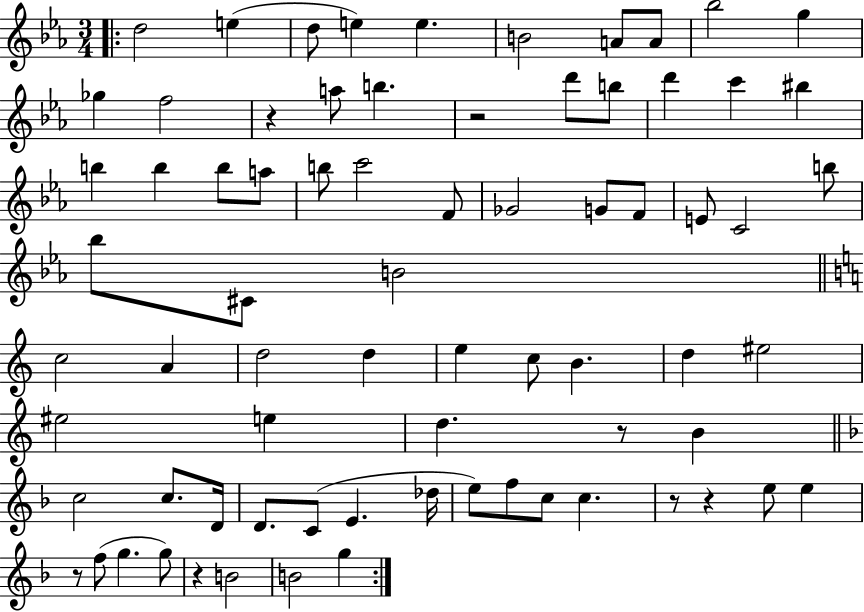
X:1
T:
M:3/4
L:1/8
K:Eb
|: d4 (=e2 | d =e2) =e3 | =B4 =A =A | b4 g2 |
_g2 f4 | z2 =a =b3 | z4 d' =b | d'2 c'2 ^b2 |
=b2 =b2 =b =a | =b c'4 F | _G4 =G F | =E C4 =b |
b ^C =B4 ||
K:C
c4 A2 | d4 d2 | e2 c B3 | d2 ^e4 |
^e4 =e2 | d3 z B2 ||
K:F
c4 c3/2 D/2 | D3/2 (C E3 _d/2 | e) f c c3 | z z2 e e2 |
z (f g3 g) | z2 =B4 | =B4 g2 :|